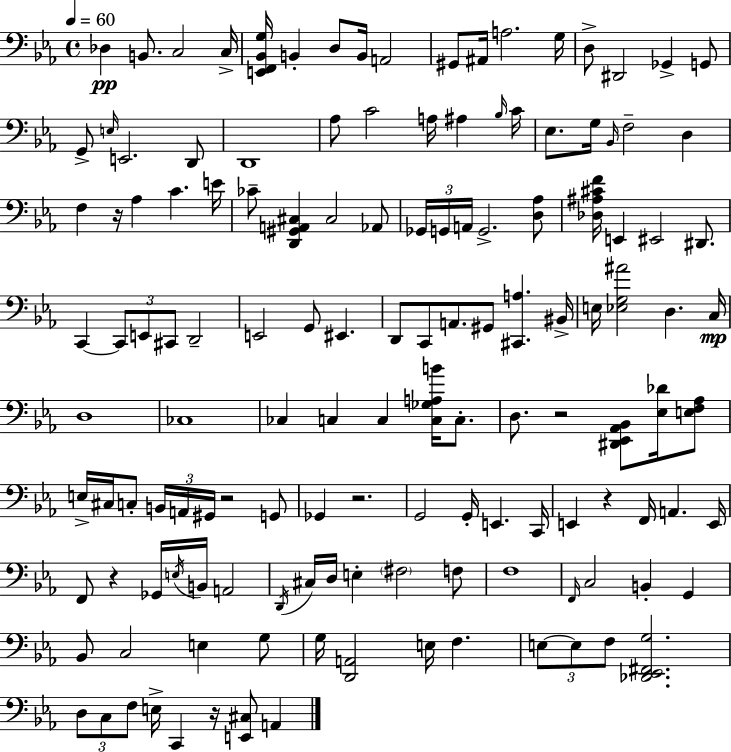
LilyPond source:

{
  \clef bass
  \time 4/4
  \defaultTimeSignature
  \key ees \major
  \tempo 4 = 60
  des4\pp b,8. c2 c16-> | <e, f, bes, g>16 b,4-. d8 b,16 a,2 | gis,8 ais,16 a2. g16 | d8-> dis,2 ges,4-> g,8 | \break g,8-> \grace { e16 } e,2. d,8 | d,1 | aes8 c'2 a16 ais4 \grace { bes16 } c'16 | ees8. g16 \grace { bes,16 } f2-- d4 | \break f4 r16 aes4 c'4. e'16 | ces'8-- <d, gis, a, cis>4 cis2 aes,8 | \tuplet 3/2 { ges,16 g,16 a,16 } g,2.-> <d aes>8 | <des ais cis' f'>16 e,4 eis,2 dis,8. | \break c,4~ \tuplet 3/2 { c,8 e,8 cis,8 } d,2-- | e,2 g,8 eis,4. | d,8 c,8 a,8. gis,8 <cis, a>4. bis,16-> | e16 <ees g ais'>2 d4. c16\mp | \break d1 | ces1 | ces4 c4 c4 <c ges a b'>16 c8.-. | d8. r2 <dis, ees, aes, bes,>8 <ees des'>16 <e f aes>8 | \break e16-> cis16 c8-. \tuplet 3/2 { b,16 a,16 gis,16 } r2 g,8 | ges,4 r2. | g,2 g,16-. e,4. c,16 | e,4 r4 f,16 a,4. e,16 | \break f,8 r4 ges,16 \acciaccatura { e16 } b,16 a,2 | \acciaccatura { d,16 } cis16 d16 e4-. \parenthesize fis2 f8 | f1 | \grace { f,16 } c2 b,4-. g,4 | \break bes,8 c2 e4 g8 | g16 <d, a,>2 e16 f4. | \tuplet 3/2 { e8~ e8 f8 } <des, ees, fis, g>2. | \tuplet 3/2 { d8 c8 f8 } e16-> c,4 r16 <e, cis>8 a,4 | \break \bar "|."
}